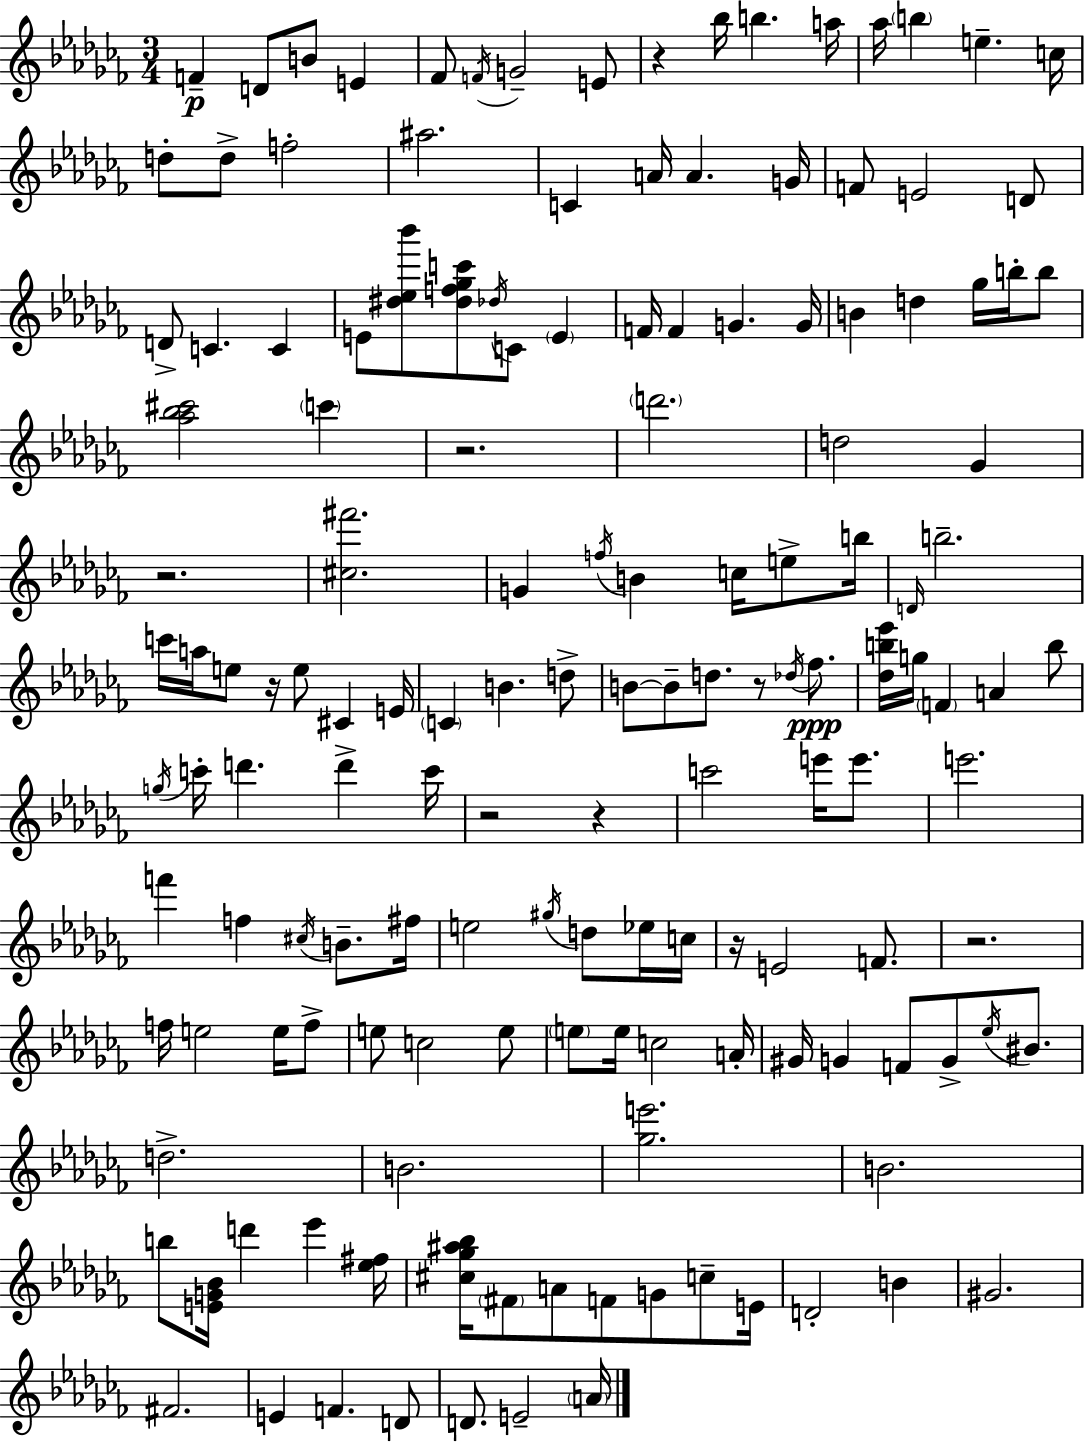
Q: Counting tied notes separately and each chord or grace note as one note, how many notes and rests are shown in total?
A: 150